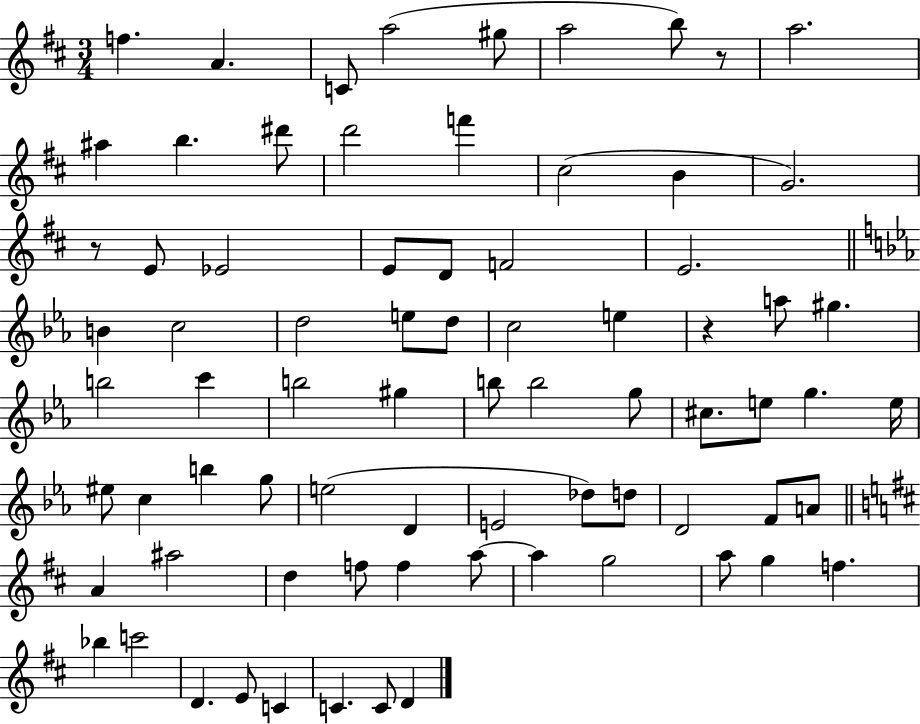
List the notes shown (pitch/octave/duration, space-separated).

F5/q. A4/q. C4/e A5/h G#5/e A5/h B5/e R/e A5/h. A#5/q B5/q. D#6/e D6/h F6/q C#5/h B4/q G4/h. R/e E4/e Eb4/h E4/e D4/e F4/h E4/h. B4/q C5/h D5/h E5/e D5/e C5/h E5/q R/q A5/e G#5/q. B5/h C6/q B5/h G#5/q B5/e B5/h G5/e C#5/e. E5/e G5/q. E5/s E#5/e C5/q B5/q G5/e E5/h D4/q E4/h Db5/e D5/e D4/h F4/e A4/e A4/q A#5/h D5/q F5/e F5/q A5/e A5/q G5/h A5/e G5/q F5/q. Bb5/q C6/h D4/q. E4/e C4/q C4/q. C4/e D4/q